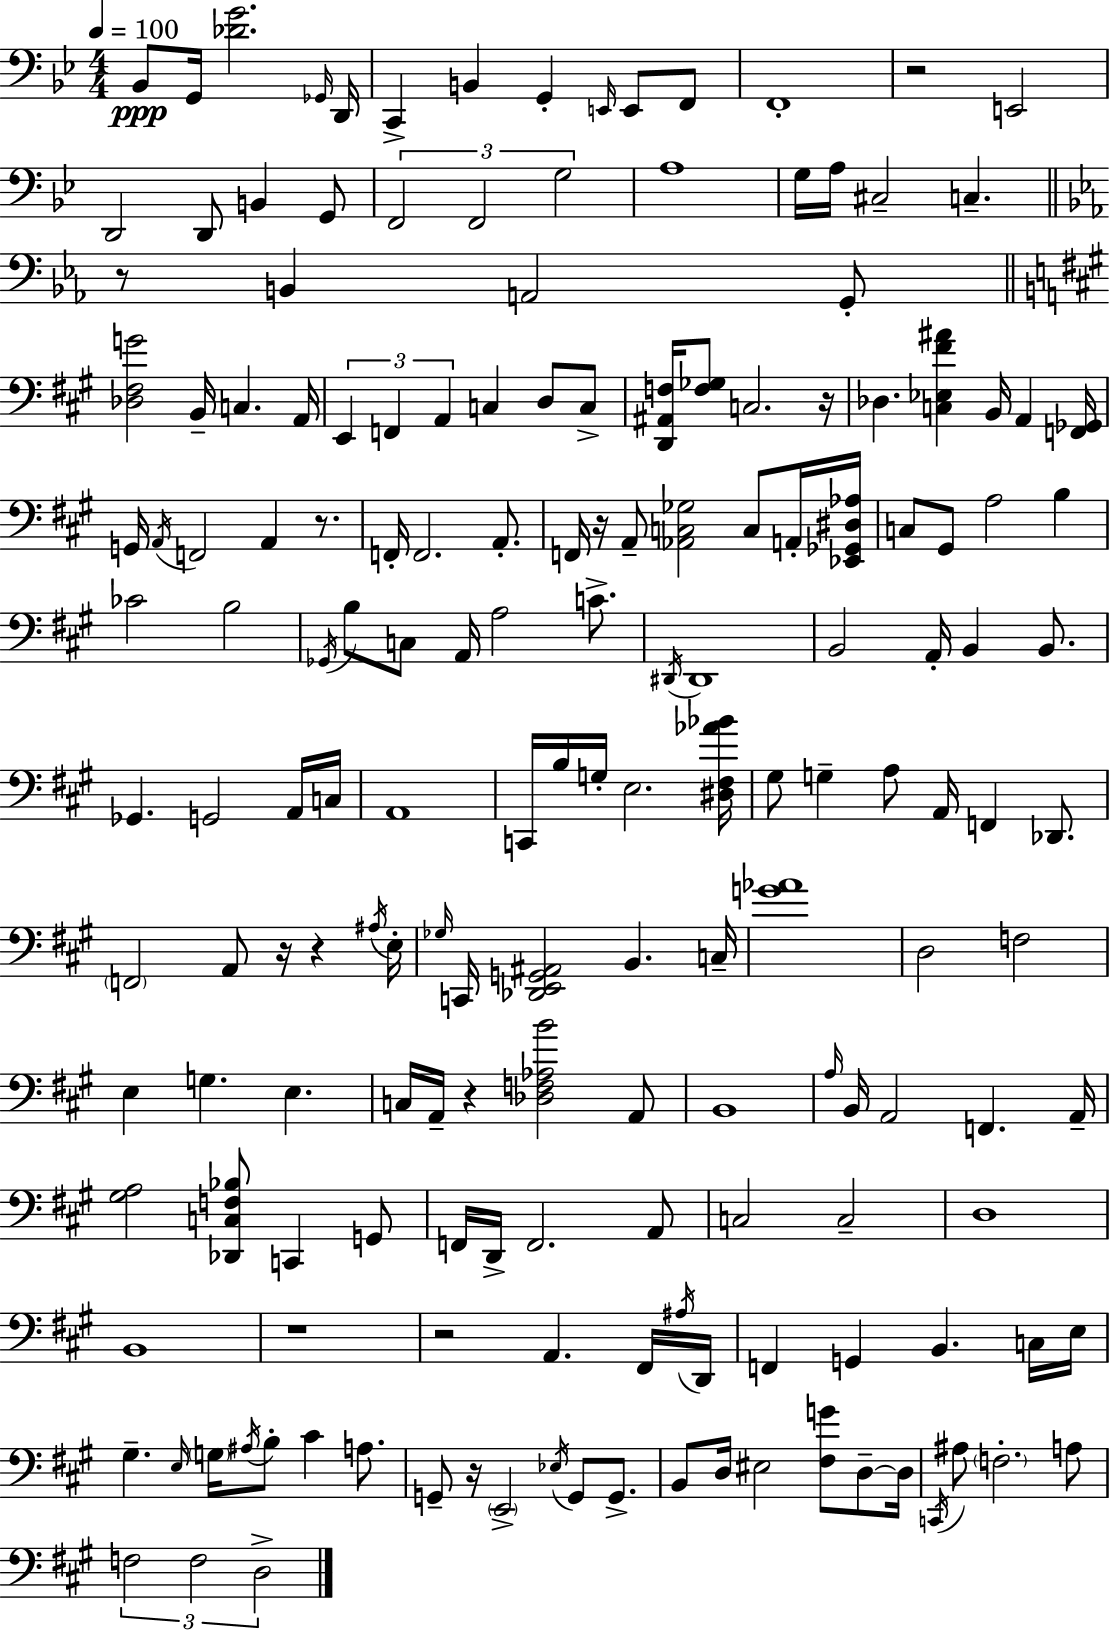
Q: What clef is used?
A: bass